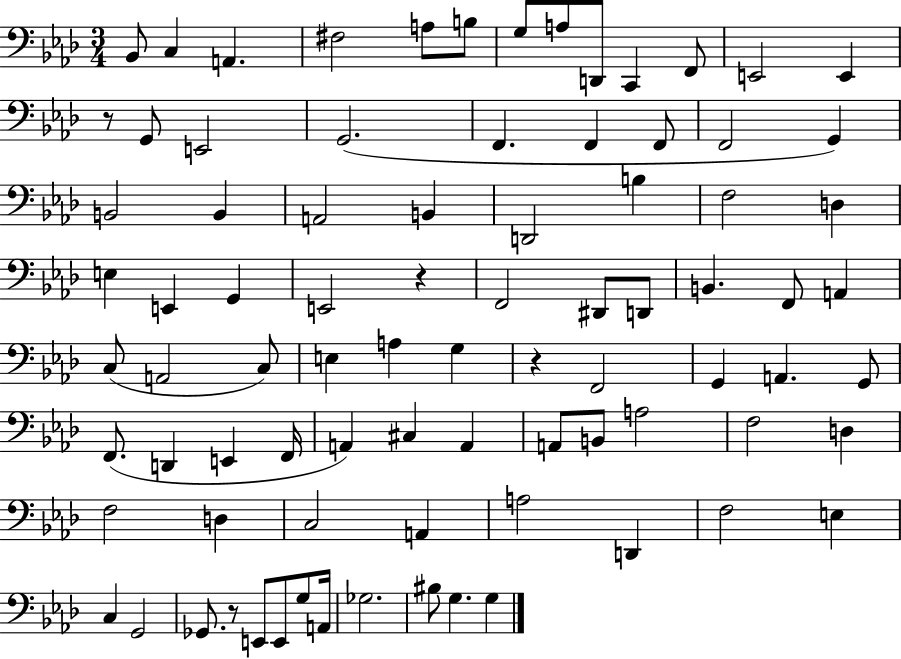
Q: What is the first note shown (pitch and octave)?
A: Bb2